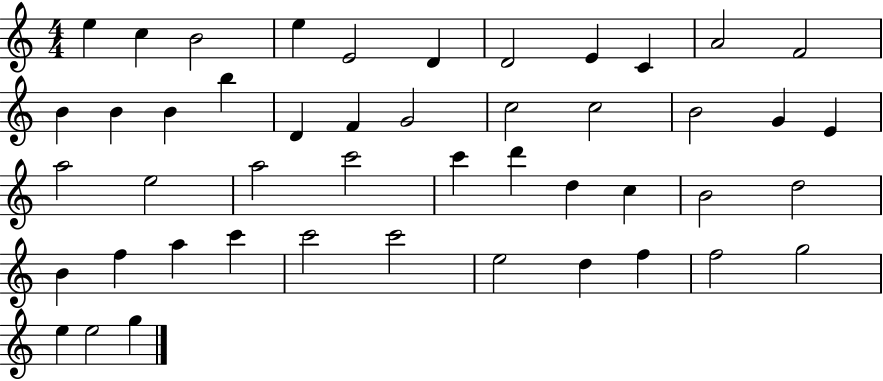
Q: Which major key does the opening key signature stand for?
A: C major